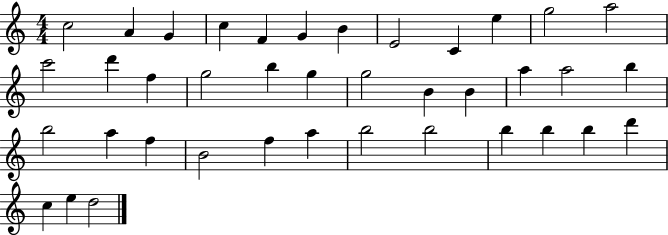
C5/h A4/q G4/q C5/q F4/q G4/q B4/q E4/h C4/q E5/q G5/h A5/h C6/h D6/q F5/q G5/h B5/q G5/q G5/h B4/q B4/q A5/q A5/h B5/q B5/h A5/q F5/q B4/h F5/q A5/q B5/h B5/h B5/q B5/q B5/q D6/q C5/q E5/q D5/h